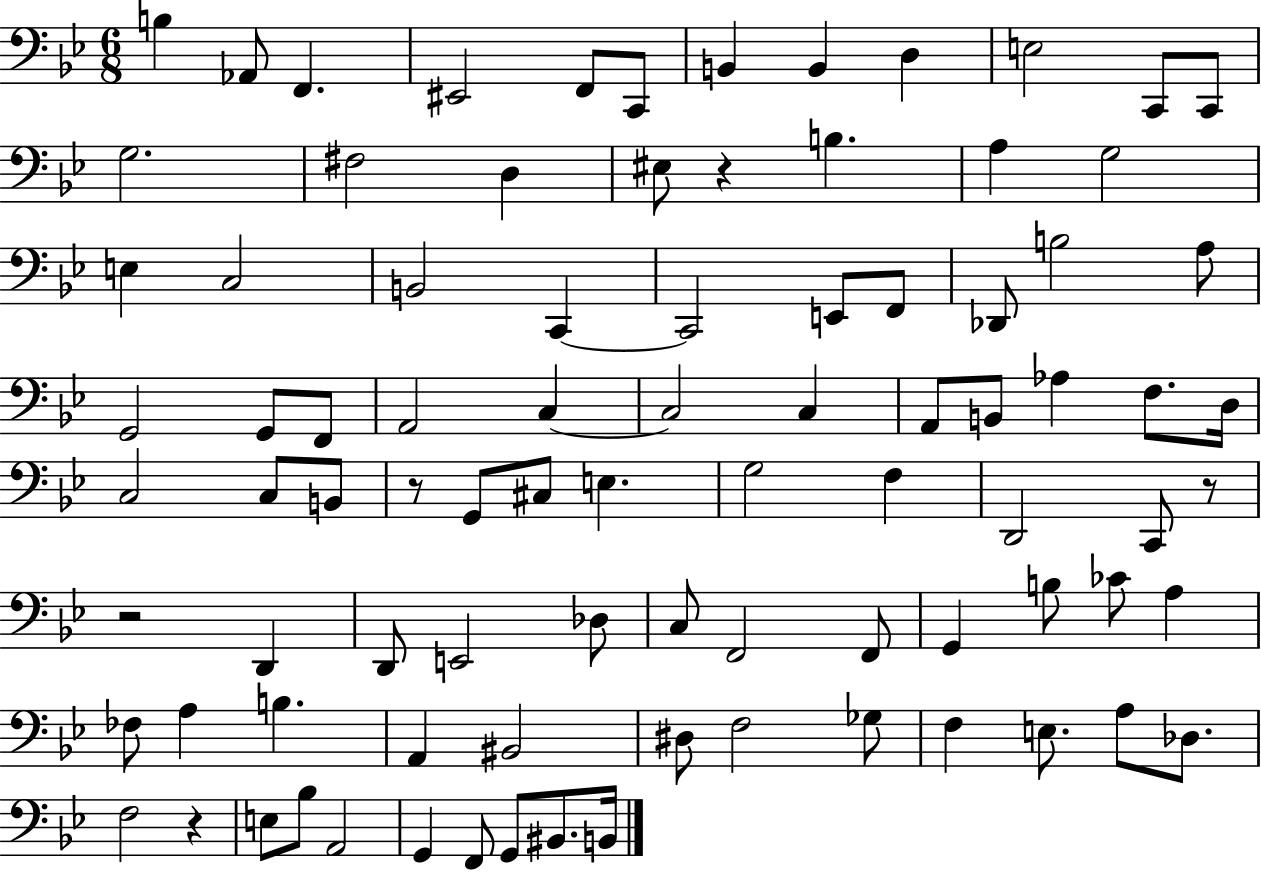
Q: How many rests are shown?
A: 5